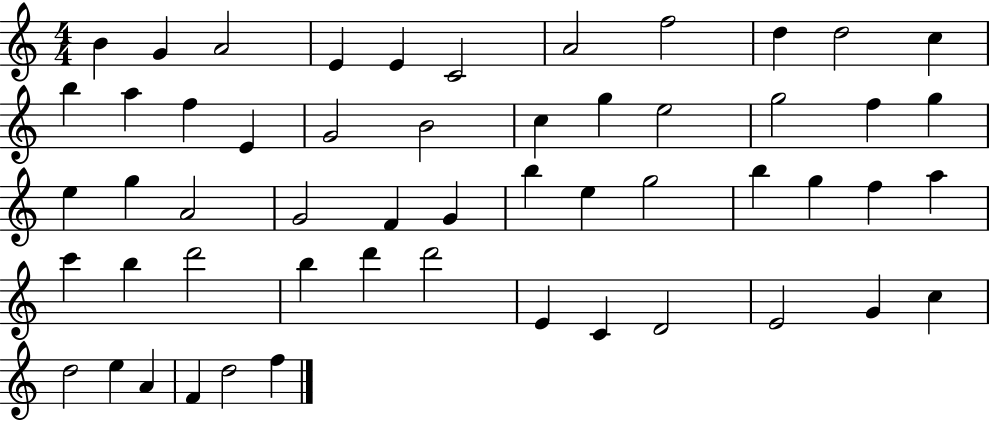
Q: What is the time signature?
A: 4/4